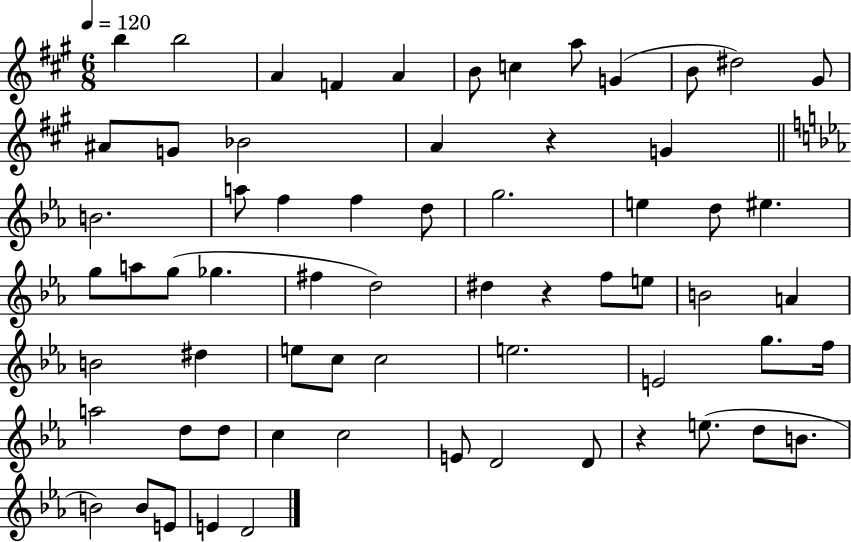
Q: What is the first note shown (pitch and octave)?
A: B5